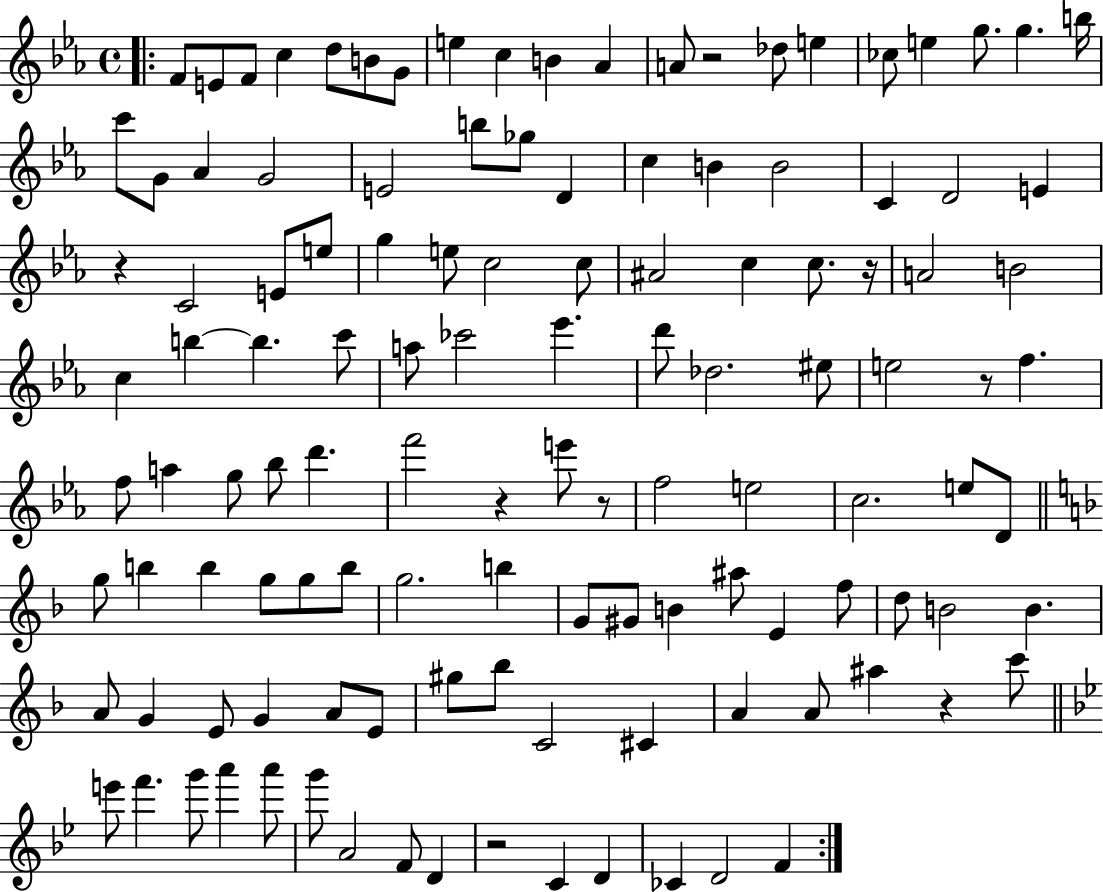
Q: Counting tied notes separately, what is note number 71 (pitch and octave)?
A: B5